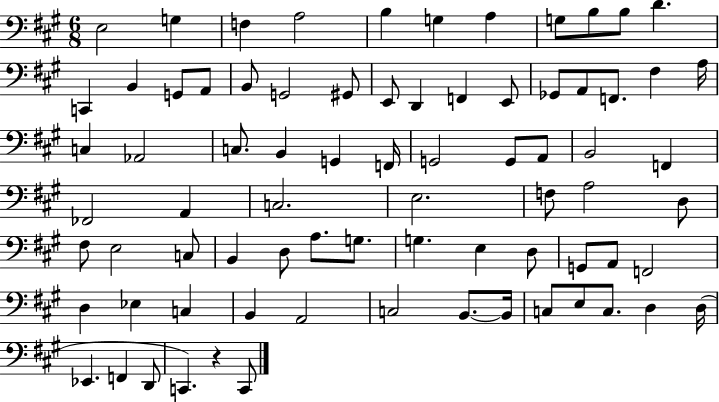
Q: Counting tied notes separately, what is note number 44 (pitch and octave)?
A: A3